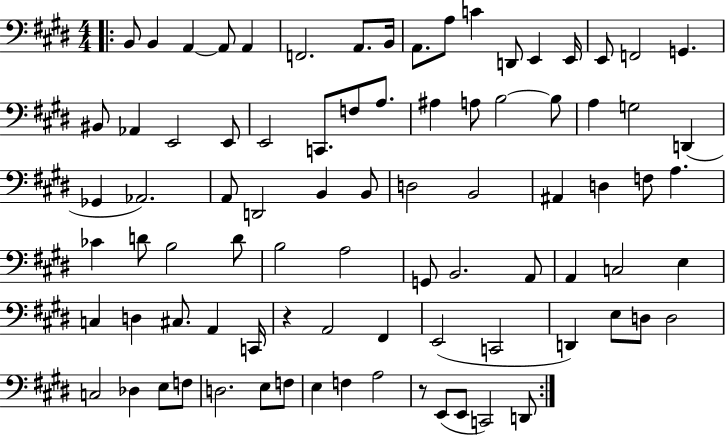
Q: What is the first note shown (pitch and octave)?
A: B2